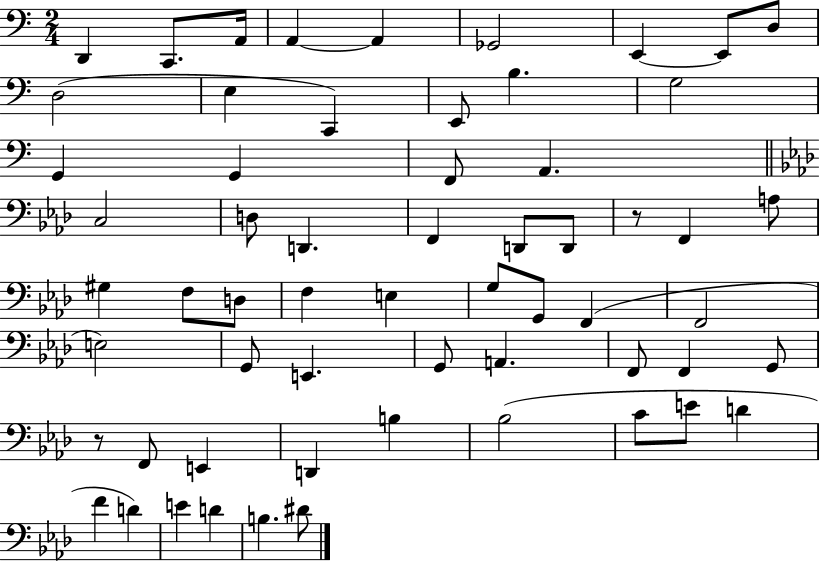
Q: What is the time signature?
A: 2/4